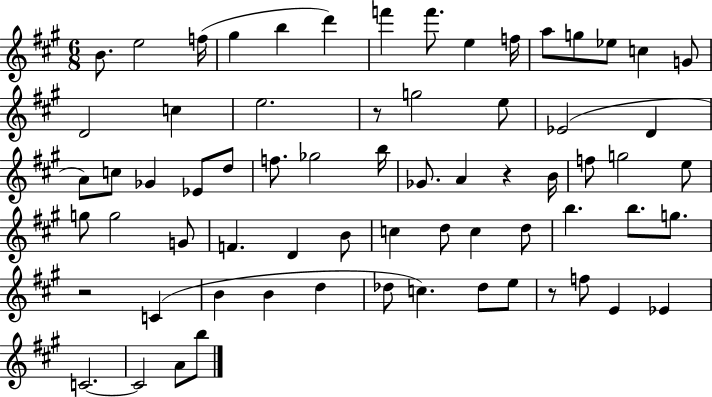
X:1
T:
M:6/8
L:1/8
K:A
B3/2 e4 (=f/2 | g2 b2 d'2) | =f'2 =f'3/2 e2 =f/2 | a =g _e =c2 =G |
D4 =c2 | e6 | z =g4 e | (_E4 D2 |
A) =c _G2 _E d | =f3/2 _g4 b/2 | _G3/2 A2 z2 B/2 | =f =g4 e |
=g =g4 =G | =F3 D2 B | =c2 d =c2 d | b3 b3/2 =g3/2 |
z4 (=C2 | B2 B2 d2 | _d =c3) _d e | z =f E2 _E2 |
=C6- | =C4 A b |]